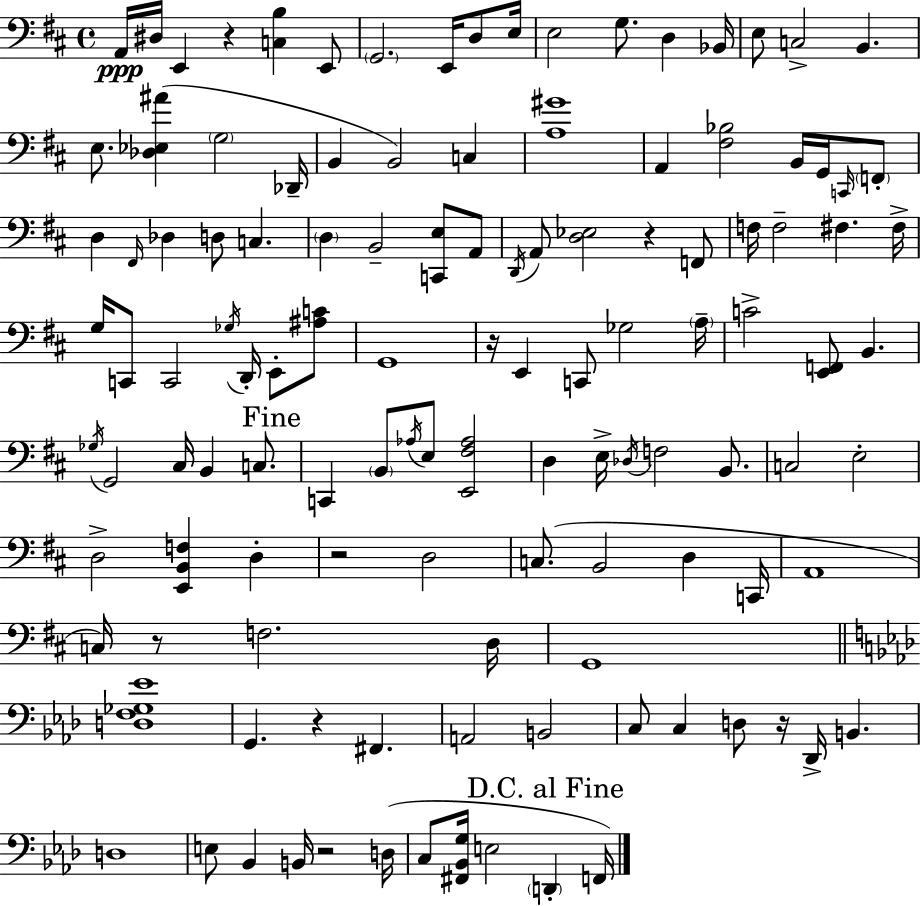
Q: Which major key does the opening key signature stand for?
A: D major